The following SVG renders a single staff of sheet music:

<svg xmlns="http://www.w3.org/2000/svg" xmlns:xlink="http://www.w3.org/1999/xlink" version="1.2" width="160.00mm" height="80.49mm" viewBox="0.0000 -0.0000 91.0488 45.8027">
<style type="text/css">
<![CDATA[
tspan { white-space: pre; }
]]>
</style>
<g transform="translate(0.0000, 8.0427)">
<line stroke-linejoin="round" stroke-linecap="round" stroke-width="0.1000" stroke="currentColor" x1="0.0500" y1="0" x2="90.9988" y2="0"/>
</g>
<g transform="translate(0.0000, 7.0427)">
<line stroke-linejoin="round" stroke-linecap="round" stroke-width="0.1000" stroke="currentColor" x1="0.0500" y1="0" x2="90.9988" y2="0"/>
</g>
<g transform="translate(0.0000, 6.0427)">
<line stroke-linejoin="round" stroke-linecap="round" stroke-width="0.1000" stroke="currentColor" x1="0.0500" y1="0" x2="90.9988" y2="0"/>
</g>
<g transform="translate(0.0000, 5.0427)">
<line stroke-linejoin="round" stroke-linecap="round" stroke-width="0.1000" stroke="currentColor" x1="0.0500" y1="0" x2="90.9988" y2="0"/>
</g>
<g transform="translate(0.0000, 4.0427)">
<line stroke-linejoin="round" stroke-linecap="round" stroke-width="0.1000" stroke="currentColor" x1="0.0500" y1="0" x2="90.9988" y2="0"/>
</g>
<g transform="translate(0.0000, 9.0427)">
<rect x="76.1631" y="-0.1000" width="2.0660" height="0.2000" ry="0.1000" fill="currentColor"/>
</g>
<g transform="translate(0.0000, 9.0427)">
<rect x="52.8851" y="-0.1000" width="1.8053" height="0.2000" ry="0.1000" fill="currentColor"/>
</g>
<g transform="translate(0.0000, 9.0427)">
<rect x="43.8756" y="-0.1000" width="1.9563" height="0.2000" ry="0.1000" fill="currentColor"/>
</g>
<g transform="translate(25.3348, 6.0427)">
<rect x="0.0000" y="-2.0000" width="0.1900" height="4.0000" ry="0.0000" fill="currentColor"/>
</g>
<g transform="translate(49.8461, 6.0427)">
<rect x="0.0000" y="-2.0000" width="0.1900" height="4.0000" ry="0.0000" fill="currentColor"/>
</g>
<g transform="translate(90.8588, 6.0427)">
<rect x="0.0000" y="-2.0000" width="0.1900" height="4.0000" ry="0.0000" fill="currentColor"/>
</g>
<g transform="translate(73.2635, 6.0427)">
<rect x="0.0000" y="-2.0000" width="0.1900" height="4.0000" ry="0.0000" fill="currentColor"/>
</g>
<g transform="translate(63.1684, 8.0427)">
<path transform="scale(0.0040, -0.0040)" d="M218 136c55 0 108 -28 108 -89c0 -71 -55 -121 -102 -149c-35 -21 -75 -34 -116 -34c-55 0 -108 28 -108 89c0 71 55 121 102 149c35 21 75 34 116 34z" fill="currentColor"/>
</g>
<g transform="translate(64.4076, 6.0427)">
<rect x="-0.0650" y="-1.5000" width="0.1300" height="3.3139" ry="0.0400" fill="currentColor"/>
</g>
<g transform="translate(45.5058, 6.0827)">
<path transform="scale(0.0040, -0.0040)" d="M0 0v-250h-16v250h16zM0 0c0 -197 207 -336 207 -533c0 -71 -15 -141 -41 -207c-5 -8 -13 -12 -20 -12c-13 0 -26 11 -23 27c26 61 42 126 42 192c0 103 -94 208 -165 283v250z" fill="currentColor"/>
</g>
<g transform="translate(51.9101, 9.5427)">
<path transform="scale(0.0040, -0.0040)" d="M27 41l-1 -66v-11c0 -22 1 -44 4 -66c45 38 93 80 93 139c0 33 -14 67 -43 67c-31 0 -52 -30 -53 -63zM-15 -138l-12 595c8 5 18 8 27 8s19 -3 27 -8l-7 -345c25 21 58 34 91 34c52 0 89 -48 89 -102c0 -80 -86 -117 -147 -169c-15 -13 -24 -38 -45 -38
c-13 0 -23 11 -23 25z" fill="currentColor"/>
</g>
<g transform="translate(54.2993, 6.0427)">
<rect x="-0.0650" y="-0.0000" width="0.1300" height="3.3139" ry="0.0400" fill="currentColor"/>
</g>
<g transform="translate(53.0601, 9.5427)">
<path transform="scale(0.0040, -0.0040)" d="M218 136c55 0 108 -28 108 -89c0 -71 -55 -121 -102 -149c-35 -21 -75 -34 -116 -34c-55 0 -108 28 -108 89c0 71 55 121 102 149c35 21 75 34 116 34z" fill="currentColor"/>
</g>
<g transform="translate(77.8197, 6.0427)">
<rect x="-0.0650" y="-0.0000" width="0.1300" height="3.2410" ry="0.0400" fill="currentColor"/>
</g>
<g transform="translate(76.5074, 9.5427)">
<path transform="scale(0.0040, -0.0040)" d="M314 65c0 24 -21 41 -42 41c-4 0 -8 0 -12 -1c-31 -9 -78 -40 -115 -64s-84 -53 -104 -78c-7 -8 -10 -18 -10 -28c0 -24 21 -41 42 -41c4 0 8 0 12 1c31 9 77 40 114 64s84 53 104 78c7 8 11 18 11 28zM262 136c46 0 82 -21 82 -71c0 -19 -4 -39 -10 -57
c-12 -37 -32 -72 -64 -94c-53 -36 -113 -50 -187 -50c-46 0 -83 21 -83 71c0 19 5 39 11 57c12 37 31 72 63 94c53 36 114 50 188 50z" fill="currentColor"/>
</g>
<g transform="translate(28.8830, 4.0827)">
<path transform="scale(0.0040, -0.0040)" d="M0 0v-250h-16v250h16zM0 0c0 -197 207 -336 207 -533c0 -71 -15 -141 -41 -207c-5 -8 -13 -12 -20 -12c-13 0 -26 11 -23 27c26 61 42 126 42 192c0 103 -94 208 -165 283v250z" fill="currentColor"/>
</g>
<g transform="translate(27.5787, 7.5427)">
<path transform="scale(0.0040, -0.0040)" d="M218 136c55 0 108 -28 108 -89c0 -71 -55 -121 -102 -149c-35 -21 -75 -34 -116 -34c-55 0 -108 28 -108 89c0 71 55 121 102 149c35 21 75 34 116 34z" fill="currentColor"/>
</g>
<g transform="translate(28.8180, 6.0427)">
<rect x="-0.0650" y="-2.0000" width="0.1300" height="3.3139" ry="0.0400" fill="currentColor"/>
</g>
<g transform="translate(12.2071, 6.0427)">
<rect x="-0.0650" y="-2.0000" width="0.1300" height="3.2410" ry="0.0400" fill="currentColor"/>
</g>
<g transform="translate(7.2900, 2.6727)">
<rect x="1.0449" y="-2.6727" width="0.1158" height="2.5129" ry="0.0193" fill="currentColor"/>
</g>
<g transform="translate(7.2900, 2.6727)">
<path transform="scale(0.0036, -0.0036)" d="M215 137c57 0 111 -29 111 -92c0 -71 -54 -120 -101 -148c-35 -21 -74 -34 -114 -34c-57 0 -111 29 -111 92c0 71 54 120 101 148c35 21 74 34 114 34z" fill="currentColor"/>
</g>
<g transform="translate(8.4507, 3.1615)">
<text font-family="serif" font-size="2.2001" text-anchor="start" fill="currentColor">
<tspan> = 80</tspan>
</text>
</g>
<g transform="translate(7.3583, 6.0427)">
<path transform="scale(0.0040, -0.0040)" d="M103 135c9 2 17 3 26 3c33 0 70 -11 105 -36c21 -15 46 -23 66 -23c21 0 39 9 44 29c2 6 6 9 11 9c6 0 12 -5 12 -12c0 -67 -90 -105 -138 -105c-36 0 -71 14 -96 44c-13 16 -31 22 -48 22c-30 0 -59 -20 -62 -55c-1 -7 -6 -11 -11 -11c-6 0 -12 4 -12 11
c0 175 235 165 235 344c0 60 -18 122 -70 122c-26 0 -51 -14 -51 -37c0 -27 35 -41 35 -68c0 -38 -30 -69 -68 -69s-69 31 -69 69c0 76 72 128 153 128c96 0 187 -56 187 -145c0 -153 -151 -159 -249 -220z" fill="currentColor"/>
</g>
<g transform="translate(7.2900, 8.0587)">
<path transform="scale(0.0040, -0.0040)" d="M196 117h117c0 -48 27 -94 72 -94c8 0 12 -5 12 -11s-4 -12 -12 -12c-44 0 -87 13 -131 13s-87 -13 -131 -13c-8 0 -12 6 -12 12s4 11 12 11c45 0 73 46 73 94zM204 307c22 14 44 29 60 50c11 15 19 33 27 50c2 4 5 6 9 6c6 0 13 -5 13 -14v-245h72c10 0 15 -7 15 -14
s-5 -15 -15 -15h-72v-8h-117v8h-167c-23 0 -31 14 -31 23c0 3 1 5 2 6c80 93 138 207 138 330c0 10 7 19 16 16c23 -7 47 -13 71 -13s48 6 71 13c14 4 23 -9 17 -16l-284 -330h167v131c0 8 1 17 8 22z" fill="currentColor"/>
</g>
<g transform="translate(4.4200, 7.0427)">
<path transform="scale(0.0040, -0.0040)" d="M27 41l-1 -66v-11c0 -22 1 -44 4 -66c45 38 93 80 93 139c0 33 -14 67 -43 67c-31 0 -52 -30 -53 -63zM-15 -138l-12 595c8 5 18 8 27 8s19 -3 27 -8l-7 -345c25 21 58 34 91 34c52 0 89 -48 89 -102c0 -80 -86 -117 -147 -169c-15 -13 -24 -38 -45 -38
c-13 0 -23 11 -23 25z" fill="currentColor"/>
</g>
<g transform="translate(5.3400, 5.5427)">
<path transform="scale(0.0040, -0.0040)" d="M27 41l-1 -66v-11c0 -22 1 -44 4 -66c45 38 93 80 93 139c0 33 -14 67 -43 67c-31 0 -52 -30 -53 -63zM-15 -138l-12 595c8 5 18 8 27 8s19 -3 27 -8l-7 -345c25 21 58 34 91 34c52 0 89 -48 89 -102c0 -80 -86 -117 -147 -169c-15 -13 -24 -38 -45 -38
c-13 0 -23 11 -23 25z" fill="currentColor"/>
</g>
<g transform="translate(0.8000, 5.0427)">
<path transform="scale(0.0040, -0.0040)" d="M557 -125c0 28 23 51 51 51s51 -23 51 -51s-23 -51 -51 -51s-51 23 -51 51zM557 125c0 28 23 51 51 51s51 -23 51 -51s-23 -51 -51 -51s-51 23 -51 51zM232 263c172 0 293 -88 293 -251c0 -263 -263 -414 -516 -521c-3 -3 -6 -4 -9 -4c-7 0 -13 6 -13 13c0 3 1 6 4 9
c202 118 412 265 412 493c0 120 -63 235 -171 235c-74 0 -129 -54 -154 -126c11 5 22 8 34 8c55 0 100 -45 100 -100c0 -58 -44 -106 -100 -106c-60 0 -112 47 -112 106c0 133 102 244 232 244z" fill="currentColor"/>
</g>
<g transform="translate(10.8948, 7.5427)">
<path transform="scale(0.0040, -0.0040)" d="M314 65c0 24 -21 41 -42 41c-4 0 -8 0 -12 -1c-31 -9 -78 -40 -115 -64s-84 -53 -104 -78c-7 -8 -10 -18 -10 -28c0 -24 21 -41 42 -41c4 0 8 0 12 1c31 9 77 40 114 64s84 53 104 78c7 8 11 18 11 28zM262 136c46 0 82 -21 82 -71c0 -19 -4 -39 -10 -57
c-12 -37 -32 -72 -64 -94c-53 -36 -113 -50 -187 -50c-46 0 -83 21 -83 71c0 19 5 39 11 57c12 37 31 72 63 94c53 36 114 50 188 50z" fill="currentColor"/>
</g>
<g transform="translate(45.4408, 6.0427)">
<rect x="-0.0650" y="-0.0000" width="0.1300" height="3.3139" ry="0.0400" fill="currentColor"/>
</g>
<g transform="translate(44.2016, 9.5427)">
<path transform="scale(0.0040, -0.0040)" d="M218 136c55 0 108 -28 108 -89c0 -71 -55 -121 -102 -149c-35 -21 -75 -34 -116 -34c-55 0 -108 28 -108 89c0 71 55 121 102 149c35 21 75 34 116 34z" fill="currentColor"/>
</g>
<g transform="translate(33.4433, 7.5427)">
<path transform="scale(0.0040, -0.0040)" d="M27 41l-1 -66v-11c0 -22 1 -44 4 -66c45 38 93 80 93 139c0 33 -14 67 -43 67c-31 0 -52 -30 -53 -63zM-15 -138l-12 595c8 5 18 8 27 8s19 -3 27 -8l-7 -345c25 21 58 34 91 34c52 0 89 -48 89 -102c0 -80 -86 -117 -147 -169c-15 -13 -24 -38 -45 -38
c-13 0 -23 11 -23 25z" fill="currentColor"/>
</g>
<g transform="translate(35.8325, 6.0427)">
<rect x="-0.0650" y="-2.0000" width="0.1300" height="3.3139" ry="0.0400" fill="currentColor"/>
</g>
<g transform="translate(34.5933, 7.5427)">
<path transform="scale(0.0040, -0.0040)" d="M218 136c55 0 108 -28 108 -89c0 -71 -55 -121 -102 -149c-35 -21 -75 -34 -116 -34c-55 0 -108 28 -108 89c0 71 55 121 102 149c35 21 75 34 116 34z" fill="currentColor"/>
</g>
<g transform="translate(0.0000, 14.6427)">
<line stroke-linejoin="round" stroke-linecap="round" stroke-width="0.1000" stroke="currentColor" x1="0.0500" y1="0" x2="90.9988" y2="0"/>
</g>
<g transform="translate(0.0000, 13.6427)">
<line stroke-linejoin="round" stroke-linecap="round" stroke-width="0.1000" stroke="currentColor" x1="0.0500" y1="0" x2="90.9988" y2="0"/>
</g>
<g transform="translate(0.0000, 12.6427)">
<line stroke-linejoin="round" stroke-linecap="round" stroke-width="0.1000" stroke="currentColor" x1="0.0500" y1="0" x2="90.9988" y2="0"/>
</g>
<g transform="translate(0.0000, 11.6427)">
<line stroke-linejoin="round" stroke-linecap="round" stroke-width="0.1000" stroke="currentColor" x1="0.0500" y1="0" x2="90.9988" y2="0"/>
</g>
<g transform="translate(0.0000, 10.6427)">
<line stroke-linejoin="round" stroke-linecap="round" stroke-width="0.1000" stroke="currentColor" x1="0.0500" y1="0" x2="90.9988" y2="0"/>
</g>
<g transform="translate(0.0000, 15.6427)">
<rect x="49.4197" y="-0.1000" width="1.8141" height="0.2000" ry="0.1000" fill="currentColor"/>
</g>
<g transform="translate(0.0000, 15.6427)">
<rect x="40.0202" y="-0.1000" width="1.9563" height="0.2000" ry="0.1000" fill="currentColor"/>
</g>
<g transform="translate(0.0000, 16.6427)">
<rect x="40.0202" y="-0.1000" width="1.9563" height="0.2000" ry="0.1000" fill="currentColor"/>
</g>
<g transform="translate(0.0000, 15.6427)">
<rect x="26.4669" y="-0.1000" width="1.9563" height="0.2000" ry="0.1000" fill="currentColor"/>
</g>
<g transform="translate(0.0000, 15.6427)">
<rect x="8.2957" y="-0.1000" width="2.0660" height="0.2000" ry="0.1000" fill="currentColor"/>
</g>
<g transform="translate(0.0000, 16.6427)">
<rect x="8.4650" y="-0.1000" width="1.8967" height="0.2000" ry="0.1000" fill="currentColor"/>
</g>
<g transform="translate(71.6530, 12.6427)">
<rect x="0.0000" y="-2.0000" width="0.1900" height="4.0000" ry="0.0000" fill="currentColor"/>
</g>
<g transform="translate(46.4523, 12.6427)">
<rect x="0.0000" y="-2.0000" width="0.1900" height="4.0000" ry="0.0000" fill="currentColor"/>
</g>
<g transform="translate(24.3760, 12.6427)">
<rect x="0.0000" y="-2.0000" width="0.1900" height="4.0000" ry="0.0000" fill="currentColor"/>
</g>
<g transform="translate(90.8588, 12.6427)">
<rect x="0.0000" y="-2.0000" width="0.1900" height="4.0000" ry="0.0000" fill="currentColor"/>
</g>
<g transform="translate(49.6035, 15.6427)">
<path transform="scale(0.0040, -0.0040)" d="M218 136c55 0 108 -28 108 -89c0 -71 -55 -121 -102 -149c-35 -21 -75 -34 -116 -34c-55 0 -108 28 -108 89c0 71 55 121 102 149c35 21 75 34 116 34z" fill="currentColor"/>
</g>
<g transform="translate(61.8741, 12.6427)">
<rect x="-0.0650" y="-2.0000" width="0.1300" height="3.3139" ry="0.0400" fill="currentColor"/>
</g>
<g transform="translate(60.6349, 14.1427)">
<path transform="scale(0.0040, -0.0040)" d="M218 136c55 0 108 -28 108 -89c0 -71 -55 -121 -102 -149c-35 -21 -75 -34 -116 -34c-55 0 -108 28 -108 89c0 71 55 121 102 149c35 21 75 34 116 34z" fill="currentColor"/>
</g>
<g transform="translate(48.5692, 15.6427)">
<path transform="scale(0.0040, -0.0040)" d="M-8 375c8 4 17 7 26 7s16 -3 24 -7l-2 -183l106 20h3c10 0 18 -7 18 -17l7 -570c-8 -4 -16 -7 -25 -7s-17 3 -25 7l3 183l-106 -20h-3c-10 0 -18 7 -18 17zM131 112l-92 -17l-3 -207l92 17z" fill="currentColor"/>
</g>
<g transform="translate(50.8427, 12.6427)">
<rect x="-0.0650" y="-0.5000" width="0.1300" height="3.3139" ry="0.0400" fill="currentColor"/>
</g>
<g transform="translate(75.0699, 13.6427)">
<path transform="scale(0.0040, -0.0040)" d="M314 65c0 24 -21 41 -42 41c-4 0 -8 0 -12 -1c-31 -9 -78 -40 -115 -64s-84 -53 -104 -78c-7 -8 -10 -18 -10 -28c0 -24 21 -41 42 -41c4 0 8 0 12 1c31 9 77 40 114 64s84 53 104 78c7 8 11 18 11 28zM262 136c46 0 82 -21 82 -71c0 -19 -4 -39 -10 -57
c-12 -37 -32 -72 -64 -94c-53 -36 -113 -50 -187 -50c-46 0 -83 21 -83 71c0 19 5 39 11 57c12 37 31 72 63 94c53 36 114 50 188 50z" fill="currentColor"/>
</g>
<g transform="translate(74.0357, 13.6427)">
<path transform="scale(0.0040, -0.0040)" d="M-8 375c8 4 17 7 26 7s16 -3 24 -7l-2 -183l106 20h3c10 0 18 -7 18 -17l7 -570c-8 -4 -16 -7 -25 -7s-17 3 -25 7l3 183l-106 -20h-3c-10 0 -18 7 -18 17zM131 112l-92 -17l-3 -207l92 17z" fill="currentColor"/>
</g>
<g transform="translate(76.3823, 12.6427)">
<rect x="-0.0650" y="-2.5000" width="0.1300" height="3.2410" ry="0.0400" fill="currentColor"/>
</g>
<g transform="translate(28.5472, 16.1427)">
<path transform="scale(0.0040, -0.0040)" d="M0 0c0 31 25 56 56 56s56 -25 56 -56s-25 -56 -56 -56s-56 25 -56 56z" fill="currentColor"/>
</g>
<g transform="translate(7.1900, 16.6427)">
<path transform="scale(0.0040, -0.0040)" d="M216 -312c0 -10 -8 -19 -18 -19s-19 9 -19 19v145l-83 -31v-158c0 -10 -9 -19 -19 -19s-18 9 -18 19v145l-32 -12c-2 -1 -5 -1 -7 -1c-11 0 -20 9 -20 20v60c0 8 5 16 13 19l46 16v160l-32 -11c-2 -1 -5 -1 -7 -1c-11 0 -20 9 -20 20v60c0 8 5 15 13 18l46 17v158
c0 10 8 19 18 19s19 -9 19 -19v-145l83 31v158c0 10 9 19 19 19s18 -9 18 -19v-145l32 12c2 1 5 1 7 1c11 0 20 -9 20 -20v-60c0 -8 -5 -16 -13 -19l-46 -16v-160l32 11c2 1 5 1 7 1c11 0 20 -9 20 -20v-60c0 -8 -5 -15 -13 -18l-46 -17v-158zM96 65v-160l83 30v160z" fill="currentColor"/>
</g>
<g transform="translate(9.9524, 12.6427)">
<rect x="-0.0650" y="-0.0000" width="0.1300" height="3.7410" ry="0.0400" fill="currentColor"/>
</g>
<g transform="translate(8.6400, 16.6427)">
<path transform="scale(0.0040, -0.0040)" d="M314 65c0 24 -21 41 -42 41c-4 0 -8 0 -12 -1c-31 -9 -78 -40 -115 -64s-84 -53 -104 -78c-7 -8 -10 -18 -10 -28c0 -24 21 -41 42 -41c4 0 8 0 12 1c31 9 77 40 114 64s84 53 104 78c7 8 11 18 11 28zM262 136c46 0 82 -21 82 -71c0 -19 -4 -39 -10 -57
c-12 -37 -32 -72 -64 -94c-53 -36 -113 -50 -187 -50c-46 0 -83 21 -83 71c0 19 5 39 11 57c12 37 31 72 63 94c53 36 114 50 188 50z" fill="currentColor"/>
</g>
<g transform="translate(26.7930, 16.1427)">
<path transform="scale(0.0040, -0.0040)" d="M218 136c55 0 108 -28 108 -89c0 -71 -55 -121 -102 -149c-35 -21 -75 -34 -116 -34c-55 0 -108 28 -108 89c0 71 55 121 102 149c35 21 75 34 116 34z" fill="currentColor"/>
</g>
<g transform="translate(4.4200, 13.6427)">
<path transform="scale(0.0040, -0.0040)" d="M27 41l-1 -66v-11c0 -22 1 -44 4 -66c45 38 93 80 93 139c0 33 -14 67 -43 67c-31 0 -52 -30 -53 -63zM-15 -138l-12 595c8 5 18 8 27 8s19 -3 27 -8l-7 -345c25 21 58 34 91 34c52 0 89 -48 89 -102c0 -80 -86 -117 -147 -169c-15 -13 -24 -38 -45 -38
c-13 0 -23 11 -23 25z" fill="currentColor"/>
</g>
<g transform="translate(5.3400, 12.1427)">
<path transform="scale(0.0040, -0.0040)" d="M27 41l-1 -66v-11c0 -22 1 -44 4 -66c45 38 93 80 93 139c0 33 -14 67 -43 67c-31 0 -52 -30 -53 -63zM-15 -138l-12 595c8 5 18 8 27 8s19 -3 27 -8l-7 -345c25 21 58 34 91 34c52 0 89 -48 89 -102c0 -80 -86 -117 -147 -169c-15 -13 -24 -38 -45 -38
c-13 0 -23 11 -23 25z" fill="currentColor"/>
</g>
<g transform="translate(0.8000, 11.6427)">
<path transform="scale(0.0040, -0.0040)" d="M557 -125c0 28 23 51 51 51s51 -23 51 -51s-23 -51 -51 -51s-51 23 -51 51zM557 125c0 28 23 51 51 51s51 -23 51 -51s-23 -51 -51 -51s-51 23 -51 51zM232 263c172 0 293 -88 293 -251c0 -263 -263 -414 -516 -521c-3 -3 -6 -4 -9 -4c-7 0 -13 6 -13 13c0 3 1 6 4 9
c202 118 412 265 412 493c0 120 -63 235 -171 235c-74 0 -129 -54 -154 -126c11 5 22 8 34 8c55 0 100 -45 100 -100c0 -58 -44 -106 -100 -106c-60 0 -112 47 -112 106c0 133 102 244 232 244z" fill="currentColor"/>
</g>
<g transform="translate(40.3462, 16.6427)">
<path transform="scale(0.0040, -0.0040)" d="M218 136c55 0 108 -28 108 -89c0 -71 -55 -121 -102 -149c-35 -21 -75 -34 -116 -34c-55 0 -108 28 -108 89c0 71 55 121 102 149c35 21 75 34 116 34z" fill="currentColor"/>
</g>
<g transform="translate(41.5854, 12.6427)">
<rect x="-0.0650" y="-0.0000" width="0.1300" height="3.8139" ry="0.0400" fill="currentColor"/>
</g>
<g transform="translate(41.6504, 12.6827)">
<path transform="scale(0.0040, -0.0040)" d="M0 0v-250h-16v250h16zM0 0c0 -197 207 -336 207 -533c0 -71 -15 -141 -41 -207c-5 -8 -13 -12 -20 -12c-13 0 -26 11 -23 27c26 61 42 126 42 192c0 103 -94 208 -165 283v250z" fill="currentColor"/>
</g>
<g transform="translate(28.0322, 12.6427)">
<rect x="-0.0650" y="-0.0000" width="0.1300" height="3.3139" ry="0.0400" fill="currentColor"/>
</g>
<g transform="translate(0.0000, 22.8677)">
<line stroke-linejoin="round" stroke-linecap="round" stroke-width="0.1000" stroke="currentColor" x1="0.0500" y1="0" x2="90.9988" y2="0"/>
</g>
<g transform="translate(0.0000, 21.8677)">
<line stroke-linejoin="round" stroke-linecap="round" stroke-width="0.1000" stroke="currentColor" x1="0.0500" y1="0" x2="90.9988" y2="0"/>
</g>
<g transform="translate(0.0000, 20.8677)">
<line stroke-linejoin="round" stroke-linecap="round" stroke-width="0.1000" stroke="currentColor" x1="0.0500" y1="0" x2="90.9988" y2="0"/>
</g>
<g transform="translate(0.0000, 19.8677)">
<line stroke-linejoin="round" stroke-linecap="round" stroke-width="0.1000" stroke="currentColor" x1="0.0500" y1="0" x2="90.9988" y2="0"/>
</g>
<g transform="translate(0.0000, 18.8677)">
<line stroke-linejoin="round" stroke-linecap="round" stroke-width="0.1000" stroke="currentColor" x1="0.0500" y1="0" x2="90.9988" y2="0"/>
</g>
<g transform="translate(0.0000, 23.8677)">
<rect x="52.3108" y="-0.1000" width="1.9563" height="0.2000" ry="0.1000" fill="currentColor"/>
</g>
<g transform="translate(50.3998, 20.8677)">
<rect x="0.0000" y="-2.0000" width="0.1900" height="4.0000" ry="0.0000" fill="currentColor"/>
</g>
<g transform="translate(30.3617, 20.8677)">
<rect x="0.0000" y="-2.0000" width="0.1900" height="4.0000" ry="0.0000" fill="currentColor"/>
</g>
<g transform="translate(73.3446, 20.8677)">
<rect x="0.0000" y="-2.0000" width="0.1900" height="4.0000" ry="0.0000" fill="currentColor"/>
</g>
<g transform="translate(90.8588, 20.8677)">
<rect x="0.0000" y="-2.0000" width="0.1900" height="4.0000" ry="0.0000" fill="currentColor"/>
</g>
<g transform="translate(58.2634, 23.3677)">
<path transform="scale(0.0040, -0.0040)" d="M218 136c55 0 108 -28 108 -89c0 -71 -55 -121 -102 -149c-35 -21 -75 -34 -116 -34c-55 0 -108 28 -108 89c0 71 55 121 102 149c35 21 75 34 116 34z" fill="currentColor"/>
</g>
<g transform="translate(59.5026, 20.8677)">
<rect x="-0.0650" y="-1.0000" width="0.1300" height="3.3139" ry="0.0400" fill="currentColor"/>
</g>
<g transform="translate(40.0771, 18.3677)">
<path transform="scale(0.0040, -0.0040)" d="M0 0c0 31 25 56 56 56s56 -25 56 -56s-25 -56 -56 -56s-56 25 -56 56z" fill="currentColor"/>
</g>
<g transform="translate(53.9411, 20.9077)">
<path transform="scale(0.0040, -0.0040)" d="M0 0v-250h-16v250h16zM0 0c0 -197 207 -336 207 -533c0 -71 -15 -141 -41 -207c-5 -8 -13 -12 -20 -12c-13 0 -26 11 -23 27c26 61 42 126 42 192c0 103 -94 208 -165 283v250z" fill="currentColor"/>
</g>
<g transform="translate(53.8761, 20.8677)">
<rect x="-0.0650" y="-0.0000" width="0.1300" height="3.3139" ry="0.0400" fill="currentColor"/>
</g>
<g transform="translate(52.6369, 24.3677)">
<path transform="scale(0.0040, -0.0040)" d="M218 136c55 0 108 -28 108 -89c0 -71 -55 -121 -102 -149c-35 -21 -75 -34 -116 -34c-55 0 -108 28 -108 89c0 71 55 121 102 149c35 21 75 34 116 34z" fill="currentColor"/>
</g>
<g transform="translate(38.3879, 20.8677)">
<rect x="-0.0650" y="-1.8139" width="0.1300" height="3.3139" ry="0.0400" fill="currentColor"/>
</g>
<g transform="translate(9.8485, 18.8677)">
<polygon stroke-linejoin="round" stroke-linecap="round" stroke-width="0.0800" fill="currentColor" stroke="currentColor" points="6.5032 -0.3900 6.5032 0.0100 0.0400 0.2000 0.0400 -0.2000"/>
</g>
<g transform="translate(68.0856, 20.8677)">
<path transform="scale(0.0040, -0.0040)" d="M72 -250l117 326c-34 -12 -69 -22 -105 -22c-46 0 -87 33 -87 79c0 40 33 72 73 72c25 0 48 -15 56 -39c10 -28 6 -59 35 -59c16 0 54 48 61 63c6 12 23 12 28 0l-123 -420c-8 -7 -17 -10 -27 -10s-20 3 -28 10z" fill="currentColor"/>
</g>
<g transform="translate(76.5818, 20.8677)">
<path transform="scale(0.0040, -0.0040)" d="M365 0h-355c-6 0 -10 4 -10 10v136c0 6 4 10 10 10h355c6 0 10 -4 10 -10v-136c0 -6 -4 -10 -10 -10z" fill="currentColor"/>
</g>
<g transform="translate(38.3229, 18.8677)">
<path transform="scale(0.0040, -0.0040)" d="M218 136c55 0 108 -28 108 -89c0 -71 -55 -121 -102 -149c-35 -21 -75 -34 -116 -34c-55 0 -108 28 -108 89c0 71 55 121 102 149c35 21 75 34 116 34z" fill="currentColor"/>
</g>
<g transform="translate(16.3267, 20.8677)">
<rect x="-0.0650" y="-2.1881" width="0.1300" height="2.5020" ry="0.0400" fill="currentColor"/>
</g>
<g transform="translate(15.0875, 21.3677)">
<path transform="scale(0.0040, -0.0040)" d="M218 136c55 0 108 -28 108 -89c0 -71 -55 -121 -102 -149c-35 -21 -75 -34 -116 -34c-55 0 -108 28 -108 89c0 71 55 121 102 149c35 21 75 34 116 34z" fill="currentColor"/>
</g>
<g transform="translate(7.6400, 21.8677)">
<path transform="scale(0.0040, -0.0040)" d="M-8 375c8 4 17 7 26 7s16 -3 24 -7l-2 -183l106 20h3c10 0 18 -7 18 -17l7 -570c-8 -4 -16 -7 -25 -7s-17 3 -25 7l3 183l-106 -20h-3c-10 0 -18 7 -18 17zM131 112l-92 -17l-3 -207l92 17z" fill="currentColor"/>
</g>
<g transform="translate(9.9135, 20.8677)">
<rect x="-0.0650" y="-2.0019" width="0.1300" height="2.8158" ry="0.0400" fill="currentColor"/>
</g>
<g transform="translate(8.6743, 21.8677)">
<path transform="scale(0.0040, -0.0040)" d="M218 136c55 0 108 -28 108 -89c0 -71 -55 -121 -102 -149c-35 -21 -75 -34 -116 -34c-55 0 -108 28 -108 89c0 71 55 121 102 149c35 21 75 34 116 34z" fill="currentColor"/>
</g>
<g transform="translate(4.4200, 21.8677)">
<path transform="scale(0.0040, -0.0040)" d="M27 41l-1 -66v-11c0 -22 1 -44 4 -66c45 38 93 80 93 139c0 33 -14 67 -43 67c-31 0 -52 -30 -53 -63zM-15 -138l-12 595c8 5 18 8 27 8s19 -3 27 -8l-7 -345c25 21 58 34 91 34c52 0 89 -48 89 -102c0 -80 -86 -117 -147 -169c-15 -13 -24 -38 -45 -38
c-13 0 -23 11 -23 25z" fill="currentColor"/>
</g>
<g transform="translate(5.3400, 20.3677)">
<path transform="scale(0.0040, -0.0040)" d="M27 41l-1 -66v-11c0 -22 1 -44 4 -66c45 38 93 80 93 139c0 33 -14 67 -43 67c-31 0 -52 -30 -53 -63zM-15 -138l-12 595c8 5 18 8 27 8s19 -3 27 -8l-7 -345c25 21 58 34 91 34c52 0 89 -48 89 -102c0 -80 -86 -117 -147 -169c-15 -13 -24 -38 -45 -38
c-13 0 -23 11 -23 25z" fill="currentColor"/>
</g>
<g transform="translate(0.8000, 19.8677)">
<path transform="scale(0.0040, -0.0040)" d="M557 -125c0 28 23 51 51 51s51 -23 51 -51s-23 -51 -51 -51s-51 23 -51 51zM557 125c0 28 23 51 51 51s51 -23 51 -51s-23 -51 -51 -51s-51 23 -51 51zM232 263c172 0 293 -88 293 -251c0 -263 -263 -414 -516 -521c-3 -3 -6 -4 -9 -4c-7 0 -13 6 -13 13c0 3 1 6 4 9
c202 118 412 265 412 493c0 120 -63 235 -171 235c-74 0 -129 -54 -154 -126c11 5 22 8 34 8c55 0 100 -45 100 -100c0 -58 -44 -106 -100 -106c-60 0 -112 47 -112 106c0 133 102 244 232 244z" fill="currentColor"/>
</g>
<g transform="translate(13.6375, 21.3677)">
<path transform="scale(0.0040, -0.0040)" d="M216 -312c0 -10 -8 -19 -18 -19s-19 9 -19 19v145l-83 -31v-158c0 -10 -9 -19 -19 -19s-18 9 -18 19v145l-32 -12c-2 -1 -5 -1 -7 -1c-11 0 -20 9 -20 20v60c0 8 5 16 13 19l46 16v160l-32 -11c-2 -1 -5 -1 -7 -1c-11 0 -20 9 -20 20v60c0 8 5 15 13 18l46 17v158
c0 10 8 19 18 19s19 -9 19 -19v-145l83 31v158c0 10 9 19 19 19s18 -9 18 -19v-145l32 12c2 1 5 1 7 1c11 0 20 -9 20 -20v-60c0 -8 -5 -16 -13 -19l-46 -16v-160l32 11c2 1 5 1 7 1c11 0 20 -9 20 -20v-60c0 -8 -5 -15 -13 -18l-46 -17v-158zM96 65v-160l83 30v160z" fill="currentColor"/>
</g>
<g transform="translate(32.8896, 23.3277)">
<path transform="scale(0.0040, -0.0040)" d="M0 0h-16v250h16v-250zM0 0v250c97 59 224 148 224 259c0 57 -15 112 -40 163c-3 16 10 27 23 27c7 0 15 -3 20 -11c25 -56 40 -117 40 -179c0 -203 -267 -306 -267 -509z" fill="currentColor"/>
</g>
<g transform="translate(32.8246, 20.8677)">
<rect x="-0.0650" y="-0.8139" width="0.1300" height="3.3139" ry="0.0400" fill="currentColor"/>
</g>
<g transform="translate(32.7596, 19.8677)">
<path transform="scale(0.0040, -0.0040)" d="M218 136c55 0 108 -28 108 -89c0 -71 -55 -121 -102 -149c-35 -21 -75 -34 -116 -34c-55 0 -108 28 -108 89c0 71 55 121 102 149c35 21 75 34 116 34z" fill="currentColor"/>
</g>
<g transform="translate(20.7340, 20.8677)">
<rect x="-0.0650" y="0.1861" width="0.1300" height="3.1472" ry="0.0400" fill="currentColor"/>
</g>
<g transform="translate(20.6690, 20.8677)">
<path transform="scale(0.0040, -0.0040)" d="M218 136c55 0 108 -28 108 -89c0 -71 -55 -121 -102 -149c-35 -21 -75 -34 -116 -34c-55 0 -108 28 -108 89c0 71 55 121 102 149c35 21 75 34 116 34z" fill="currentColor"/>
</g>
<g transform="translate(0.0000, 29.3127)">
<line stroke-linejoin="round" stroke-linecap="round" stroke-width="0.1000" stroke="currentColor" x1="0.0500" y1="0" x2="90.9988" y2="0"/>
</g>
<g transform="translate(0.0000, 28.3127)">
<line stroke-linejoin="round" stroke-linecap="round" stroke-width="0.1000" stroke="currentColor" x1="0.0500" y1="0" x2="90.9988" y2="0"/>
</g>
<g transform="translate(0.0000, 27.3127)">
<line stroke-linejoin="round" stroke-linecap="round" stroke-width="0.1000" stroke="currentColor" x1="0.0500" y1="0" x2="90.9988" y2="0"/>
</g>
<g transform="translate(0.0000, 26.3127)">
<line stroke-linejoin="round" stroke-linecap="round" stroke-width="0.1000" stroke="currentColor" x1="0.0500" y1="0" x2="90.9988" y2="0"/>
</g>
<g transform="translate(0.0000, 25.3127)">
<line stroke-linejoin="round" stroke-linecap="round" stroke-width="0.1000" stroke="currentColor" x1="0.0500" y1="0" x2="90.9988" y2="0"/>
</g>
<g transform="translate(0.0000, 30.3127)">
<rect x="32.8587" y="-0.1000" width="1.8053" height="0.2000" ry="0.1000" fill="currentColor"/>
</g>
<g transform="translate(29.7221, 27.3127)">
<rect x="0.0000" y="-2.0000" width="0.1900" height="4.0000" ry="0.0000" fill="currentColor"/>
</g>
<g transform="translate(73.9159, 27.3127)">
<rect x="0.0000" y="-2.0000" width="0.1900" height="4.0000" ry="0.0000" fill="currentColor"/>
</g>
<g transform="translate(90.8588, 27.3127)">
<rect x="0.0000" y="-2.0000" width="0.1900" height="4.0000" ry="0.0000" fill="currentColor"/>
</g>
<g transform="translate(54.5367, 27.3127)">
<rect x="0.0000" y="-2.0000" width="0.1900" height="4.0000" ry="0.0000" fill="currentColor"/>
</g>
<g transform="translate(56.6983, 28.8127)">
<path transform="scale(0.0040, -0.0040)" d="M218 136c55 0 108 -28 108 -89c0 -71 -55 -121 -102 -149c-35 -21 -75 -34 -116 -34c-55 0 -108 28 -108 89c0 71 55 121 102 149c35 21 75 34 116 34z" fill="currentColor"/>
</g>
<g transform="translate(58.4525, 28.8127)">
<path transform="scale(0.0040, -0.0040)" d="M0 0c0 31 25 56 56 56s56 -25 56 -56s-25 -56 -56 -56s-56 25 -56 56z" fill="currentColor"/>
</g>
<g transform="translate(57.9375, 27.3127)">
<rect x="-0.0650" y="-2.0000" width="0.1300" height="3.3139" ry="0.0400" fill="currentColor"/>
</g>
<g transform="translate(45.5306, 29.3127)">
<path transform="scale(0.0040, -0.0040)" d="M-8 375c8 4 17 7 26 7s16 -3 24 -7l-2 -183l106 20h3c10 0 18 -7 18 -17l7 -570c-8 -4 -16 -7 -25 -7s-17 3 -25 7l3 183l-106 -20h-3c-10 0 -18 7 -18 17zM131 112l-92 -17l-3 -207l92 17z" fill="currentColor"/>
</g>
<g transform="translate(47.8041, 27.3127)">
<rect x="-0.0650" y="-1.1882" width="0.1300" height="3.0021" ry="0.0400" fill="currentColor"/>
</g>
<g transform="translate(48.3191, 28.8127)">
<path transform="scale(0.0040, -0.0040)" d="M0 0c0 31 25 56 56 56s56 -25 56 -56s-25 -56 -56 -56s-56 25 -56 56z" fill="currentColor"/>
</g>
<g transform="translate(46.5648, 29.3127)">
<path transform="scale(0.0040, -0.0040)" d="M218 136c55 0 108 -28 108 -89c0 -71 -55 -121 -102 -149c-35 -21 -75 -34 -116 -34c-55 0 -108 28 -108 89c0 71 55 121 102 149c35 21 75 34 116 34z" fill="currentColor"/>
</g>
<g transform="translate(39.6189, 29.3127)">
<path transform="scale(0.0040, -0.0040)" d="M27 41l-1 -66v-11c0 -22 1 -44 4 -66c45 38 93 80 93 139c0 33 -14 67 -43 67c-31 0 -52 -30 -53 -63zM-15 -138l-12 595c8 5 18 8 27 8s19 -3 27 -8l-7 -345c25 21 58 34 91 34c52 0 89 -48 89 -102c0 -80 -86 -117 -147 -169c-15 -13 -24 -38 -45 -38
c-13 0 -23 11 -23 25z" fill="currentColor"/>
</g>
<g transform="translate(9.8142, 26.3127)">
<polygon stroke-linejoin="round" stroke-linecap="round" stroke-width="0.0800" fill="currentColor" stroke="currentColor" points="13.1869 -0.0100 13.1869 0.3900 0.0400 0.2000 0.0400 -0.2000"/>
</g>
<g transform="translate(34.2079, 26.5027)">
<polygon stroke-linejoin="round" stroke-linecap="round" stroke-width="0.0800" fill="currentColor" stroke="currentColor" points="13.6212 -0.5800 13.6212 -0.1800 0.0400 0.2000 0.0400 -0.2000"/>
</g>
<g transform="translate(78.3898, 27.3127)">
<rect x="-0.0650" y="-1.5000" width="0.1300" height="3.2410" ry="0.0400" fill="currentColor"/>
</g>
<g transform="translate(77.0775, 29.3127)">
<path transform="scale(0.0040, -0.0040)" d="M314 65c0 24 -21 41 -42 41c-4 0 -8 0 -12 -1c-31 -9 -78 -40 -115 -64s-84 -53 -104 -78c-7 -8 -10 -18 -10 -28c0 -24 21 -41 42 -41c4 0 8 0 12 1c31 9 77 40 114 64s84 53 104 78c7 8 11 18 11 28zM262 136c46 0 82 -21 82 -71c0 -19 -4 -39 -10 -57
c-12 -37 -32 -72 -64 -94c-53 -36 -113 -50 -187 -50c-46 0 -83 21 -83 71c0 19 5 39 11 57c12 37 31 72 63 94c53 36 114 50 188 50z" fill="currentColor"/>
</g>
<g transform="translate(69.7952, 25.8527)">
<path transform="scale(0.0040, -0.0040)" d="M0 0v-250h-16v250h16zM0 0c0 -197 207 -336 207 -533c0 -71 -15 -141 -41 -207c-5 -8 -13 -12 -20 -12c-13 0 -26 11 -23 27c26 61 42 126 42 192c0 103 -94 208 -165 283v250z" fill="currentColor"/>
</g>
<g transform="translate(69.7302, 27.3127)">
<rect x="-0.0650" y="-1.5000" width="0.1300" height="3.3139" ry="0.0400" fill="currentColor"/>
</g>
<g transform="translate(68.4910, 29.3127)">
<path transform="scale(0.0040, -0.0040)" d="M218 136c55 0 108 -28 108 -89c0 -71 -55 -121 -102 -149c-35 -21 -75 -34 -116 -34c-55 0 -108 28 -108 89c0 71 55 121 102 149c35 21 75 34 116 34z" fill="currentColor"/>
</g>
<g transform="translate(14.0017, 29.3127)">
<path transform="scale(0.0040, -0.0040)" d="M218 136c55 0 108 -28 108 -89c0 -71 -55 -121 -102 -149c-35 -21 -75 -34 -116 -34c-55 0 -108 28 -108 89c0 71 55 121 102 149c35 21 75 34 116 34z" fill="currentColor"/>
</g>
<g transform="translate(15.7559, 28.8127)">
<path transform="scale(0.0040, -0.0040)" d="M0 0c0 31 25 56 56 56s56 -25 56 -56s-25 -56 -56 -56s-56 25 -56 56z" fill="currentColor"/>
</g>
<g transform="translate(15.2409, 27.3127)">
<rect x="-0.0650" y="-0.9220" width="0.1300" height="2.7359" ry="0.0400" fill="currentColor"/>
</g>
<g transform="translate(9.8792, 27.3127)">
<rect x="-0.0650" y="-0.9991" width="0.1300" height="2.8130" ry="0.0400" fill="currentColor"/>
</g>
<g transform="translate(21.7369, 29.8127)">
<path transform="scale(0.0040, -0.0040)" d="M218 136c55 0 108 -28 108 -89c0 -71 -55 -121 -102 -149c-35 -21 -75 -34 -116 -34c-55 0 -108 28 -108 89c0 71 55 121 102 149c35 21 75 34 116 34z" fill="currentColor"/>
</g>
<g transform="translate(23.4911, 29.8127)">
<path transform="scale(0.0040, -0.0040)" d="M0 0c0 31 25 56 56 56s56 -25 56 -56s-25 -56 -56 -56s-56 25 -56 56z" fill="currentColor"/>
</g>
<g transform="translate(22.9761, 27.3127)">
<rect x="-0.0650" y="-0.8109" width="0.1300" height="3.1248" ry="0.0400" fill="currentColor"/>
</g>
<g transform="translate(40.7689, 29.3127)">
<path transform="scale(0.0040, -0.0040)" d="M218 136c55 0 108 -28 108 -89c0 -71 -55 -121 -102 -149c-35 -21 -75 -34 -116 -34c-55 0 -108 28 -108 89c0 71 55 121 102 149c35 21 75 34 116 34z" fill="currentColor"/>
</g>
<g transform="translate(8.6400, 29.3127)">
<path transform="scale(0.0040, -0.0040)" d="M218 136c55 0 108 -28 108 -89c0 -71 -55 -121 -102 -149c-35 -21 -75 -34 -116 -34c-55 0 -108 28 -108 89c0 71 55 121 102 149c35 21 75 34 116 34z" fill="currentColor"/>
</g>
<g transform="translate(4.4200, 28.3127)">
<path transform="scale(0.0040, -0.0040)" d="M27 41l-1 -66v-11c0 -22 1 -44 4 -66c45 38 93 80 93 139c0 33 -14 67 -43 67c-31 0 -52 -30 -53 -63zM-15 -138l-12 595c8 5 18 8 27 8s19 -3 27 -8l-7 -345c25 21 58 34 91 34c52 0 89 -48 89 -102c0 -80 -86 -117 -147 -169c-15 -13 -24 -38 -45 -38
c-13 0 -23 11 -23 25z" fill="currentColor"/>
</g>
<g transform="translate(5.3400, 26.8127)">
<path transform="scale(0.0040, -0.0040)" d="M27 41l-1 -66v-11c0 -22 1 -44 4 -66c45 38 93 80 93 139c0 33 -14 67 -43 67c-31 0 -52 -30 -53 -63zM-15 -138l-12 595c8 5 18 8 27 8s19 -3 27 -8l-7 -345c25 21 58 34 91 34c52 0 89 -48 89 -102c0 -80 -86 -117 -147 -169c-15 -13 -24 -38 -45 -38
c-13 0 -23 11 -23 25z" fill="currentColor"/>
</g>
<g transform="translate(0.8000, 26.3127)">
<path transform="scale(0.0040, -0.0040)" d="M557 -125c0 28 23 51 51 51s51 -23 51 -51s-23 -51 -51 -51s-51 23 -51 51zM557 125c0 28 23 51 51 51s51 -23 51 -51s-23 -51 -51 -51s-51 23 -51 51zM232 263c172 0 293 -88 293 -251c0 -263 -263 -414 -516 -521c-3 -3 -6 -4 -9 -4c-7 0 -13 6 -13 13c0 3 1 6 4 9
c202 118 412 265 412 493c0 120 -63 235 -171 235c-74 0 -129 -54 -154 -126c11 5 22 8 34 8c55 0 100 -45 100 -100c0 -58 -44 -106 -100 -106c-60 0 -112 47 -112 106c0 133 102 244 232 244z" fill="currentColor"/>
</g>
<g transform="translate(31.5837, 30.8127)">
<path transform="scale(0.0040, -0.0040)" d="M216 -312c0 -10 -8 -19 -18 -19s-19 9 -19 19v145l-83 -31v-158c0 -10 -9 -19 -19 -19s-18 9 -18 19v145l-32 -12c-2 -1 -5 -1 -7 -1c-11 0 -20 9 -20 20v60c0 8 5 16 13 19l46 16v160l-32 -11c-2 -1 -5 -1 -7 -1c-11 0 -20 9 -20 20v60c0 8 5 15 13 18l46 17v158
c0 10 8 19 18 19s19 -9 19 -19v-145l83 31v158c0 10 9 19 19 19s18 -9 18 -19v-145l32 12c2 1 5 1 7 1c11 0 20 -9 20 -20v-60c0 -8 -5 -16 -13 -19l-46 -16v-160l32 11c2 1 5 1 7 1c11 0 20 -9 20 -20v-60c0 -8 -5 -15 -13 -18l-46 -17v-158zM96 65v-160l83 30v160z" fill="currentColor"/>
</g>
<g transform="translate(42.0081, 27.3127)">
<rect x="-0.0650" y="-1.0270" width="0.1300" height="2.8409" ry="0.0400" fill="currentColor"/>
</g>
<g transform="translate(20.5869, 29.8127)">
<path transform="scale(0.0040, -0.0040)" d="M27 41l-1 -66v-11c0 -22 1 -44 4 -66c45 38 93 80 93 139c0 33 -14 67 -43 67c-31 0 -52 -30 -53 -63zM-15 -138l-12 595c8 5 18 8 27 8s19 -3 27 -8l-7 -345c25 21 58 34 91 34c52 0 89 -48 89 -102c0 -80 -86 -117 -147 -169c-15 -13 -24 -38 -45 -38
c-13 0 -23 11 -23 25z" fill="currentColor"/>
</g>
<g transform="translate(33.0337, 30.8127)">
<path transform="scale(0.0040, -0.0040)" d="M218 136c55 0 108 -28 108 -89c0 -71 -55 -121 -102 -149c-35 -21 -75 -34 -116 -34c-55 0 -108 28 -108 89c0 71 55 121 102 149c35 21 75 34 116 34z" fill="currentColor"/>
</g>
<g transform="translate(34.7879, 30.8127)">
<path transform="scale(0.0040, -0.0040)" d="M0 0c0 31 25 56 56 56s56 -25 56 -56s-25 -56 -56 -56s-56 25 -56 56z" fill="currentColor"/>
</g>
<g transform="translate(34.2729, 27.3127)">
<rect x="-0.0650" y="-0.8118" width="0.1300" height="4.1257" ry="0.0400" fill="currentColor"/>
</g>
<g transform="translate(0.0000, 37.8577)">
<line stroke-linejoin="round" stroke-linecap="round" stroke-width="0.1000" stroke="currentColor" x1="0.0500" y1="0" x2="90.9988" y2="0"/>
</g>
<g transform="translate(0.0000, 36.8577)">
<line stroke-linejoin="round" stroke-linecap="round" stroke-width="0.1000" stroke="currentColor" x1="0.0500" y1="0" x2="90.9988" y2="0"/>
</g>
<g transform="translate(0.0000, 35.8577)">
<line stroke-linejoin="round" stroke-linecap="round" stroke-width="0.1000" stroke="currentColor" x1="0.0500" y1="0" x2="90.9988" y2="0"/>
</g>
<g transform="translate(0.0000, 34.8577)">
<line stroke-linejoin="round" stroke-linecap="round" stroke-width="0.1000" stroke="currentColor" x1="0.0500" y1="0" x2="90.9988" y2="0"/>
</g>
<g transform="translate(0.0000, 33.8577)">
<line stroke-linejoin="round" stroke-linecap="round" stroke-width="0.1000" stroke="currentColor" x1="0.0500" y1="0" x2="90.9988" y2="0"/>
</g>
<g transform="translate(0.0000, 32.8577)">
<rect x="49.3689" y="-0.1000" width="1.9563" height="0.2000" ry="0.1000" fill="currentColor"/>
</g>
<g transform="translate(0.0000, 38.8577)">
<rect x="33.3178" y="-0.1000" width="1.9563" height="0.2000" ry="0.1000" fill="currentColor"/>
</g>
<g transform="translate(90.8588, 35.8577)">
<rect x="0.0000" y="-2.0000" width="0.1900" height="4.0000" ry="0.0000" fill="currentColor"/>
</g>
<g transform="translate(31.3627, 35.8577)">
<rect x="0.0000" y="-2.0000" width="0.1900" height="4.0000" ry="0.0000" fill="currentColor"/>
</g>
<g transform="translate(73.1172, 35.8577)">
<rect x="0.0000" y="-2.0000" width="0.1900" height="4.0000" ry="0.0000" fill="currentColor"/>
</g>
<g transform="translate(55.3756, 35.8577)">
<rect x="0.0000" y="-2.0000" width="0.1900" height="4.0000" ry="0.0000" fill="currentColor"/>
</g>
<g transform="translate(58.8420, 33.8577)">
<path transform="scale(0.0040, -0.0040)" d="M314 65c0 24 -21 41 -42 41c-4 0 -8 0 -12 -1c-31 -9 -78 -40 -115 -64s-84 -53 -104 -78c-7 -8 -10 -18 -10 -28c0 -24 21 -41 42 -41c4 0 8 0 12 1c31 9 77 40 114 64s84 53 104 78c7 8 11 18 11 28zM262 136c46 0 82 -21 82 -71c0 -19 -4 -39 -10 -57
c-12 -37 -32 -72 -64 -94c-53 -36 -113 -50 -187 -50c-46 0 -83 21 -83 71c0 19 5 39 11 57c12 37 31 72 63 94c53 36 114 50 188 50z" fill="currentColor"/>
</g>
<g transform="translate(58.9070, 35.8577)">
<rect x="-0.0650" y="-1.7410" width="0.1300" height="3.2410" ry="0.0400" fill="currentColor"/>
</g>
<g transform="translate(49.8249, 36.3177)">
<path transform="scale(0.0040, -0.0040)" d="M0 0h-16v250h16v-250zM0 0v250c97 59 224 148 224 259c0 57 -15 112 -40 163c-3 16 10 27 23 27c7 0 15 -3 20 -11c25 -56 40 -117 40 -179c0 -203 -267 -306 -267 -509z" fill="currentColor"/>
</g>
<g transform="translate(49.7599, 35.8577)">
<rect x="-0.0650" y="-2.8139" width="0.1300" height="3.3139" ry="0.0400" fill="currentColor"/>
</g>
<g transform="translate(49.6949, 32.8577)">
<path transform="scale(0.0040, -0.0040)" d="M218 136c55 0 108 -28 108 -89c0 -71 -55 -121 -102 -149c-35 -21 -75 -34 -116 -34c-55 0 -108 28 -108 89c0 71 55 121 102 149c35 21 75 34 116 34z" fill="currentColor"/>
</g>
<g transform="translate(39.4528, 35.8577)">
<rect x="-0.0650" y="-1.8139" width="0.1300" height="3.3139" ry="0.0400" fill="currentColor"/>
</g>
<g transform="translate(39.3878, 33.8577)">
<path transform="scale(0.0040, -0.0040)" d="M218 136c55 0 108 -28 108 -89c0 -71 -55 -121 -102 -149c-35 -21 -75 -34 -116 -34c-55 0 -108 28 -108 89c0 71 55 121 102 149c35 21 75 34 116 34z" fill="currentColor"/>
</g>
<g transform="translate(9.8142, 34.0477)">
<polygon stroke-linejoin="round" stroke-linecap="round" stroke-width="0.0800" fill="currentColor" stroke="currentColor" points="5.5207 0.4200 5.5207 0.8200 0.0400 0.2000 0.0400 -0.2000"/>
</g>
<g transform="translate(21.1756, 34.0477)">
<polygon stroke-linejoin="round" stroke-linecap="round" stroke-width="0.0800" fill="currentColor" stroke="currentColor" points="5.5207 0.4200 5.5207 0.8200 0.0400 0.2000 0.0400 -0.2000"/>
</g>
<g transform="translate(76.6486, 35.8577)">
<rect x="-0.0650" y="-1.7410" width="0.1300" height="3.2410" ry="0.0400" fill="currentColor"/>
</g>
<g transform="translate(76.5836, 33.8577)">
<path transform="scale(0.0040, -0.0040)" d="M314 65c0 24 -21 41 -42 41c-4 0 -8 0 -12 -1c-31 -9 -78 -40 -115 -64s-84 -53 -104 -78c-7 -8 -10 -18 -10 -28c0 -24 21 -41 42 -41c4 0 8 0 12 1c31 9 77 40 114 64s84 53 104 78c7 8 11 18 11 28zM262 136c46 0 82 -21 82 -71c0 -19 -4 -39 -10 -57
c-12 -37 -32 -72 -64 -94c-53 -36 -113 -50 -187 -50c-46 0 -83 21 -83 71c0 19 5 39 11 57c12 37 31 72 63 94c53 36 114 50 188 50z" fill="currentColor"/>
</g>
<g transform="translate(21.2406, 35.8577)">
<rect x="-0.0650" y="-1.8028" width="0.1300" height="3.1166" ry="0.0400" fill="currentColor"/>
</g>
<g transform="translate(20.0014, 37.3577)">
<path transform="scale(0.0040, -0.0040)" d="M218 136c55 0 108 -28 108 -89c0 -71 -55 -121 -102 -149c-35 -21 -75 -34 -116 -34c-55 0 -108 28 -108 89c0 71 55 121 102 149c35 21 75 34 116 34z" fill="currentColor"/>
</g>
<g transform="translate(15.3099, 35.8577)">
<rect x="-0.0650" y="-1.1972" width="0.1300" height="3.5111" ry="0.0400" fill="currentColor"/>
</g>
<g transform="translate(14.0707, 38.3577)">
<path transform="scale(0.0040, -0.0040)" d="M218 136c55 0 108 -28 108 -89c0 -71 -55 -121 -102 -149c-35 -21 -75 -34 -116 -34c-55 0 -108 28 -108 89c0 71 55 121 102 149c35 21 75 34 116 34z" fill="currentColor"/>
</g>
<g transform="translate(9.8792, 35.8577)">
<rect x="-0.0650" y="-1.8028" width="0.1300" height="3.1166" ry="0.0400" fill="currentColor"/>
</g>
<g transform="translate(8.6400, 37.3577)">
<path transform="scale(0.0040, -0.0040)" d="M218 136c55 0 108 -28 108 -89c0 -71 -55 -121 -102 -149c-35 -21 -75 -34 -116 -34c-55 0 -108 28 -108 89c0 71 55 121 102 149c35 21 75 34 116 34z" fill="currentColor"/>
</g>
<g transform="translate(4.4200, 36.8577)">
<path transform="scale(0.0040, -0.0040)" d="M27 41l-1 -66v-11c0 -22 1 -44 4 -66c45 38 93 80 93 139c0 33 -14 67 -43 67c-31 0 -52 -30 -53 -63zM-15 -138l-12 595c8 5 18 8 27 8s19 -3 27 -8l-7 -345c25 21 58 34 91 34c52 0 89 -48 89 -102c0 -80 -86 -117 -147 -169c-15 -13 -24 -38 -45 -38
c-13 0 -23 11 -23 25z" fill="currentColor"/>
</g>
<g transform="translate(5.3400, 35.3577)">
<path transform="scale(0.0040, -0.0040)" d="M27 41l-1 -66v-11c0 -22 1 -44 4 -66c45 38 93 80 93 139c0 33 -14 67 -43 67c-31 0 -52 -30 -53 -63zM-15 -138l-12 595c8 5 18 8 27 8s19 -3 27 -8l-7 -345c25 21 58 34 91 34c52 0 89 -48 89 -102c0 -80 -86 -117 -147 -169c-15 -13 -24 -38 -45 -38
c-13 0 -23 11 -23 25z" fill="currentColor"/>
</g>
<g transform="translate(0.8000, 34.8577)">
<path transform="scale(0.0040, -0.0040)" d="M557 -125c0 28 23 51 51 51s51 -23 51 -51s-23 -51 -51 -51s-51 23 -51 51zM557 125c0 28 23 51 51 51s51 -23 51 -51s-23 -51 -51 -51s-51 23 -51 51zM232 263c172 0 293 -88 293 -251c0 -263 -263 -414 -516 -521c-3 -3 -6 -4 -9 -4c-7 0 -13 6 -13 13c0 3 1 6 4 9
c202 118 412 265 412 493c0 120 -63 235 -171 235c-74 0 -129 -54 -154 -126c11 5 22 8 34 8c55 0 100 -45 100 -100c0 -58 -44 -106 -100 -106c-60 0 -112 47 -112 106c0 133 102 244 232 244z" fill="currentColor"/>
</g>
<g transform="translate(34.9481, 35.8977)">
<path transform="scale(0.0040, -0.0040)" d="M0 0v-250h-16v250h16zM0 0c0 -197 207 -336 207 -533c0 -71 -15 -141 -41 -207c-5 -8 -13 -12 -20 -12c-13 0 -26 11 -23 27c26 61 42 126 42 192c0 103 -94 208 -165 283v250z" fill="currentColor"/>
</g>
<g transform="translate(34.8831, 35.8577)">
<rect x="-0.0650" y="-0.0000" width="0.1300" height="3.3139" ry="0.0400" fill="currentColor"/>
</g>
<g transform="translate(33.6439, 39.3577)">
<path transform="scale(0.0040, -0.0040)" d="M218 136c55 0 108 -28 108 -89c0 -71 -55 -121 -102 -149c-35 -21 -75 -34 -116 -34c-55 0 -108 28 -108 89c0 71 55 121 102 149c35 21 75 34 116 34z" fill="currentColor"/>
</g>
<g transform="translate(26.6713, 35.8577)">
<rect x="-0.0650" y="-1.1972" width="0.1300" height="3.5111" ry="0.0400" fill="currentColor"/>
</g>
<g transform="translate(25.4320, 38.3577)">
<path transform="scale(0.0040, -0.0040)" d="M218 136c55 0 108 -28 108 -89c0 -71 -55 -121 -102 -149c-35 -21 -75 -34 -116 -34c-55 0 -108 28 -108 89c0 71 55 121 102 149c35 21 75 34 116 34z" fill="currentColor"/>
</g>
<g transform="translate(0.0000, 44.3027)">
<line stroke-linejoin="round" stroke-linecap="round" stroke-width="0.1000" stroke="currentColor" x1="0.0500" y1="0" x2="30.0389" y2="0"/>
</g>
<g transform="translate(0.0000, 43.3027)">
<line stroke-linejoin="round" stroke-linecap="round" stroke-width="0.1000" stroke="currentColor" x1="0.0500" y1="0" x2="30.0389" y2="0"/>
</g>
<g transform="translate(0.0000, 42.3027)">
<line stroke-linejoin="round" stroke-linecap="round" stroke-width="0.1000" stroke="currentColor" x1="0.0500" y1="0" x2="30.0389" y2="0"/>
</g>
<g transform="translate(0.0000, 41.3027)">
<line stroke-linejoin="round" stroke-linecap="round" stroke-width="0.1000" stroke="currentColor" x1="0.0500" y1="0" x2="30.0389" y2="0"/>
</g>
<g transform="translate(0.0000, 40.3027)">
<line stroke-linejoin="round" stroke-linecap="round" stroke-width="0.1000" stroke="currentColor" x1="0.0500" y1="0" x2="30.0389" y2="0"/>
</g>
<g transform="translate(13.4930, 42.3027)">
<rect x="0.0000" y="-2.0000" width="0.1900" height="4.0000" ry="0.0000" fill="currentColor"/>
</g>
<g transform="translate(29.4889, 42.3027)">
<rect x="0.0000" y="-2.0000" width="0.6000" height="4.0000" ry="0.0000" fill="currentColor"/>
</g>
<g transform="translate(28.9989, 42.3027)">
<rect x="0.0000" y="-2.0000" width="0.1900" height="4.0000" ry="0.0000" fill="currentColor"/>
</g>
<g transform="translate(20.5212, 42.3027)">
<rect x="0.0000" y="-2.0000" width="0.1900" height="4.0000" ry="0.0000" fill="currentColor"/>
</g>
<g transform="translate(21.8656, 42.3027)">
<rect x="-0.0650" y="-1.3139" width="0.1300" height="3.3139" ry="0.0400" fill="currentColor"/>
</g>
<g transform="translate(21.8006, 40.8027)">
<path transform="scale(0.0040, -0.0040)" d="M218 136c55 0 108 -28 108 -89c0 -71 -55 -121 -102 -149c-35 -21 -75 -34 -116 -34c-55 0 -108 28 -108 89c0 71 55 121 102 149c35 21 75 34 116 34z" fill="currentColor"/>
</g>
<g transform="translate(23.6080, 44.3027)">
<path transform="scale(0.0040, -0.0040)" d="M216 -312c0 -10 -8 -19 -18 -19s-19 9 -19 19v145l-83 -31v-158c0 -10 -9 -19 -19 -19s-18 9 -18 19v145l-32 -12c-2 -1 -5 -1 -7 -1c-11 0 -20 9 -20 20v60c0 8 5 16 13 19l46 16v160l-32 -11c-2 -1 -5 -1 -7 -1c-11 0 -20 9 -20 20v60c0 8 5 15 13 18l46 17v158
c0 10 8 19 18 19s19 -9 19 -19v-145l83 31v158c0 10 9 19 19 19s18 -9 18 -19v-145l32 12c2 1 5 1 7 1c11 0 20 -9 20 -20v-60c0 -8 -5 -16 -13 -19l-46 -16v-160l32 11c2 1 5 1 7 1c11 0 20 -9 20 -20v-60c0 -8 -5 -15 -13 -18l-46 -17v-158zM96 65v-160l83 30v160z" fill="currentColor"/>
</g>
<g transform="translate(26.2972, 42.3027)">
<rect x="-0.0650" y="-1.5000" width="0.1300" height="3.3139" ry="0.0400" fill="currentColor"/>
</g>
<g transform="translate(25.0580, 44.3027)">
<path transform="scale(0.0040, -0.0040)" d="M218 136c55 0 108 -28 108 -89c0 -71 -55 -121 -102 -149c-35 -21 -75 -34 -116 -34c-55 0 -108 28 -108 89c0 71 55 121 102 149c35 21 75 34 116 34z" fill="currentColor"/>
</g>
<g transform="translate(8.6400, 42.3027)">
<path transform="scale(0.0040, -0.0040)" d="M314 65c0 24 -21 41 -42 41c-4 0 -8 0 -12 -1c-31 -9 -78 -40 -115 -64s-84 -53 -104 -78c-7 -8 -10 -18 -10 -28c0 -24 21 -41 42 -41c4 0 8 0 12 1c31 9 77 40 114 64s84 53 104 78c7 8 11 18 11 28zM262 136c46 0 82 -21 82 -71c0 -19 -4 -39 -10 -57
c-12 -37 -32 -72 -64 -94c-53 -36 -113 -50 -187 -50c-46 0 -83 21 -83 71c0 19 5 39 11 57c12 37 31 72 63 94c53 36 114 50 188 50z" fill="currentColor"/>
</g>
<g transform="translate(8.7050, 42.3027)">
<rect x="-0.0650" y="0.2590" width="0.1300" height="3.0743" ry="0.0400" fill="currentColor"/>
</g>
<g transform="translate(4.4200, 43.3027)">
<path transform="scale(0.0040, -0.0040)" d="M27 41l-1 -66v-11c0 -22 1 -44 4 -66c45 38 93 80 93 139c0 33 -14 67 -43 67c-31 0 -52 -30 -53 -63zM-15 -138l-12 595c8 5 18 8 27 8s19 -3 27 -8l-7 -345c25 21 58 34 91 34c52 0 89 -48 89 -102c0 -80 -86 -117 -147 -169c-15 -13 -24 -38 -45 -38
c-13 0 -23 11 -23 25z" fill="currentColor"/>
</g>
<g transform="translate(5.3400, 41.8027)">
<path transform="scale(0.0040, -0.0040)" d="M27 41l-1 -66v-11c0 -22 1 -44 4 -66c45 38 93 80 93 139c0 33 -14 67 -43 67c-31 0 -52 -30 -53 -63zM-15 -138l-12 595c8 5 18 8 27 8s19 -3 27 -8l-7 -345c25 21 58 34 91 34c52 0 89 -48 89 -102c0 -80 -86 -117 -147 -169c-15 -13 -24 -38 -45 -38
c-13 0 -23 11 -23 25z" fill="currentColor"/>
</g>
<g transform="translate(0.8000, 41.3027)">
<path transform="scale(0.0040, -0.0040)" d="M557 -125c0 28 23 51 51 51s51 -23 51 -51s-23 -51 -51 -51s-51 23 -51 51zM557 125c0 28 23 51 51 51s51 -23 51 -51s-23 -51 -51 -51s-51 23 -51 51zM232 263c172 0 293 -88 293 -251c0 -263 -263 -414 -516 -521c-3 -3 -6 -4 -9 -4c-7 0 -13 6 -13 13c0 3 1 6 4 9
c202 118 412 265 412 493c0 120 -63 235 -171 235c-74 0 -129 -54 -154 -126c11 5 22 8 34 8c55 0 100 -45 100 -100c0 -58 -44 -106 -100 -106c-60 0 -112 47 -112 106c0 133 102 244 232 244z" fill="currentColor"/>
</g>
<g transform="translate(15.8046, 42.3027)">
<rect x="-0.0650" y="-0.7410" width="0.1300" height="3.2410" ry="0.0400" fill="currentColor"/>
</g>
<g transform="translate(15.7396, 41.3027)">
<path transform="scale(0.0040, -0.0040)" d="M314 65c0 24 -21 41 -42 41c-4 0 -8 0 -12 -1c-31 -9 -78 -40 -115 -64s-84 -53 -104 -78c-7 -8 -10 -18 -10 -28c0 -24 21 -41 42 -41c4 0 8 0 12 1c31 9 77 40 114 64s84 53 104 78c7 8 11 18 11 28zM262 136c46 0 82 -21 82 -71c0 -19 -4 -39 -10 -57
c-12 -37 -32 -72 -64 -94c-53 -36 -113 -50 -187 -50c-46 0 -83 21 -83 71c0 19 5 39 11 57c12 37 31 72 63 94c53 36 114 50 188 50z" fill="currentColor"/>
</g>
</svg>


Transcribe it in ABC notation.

X:1
T:
M:2/4
L:1/8
Q:1/4=80
K:Bb clef=bass
A,,4 | A,, _A,,2 D,, | _D,,2 G,,2 | D,,4 |
^C,,4 | D,,3 C,, | =E,,2 A,,2 | =B,,4 |
=B,, ^C, D,2 | F, A,3 | D,, F,,2 z | z4 |
G,, G,,3/2 _F,,3/2 | ^D,,3/2 _G,, =G,,3/2 | A,,3 G,, | G,,4 |
A,, F,, A,, F,, | D,, A,2 C | A,4 | A,4 |
D,4 | F,4 | G,2 ^G,,2 |]